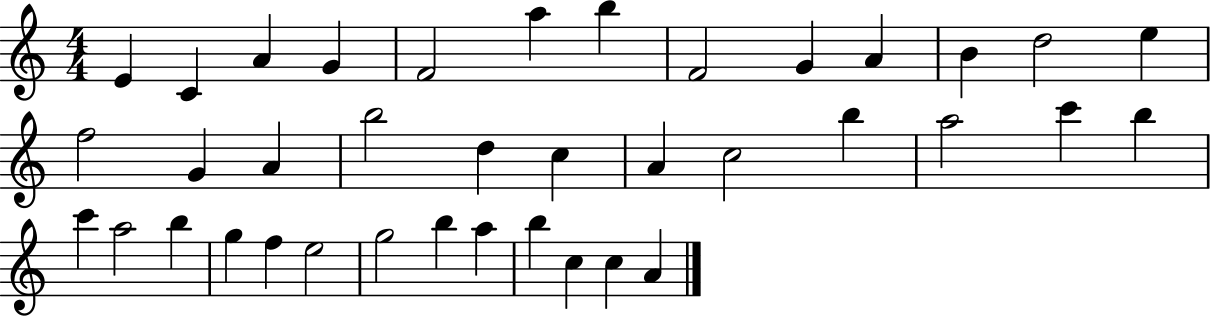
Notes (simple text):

E4/q C4/q A4/q G4/q F4/h A5/q B5/q F4/h G4/q A4/q B4/q D5/h E5/q F5/h G4/q A4/q B5/h D5/q C5/q A4/q C5/h B5/q A5/h C6/q B5/q C6/q A5/h B5/q G5/q F5/q E5/h G5/h B5/q A5/q B5/q C5/q C5/q A4/q